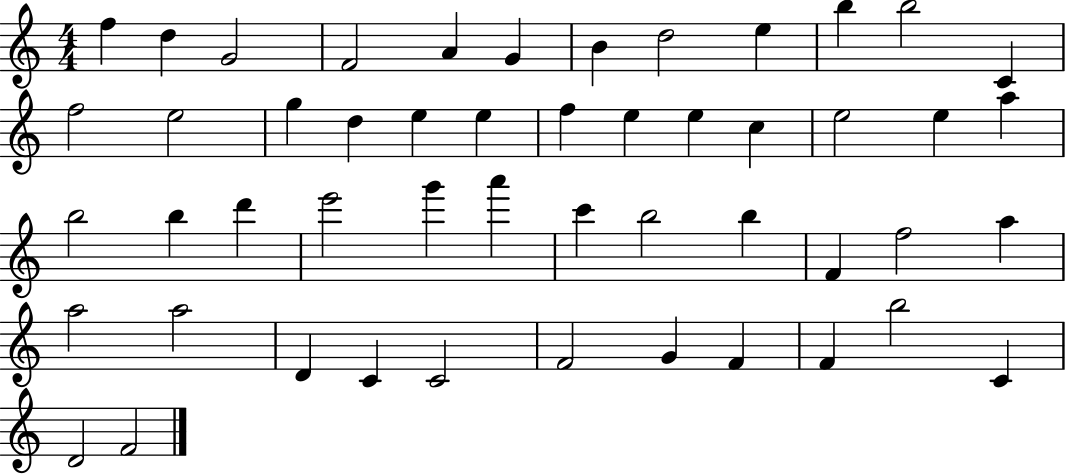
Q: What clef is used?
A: treble